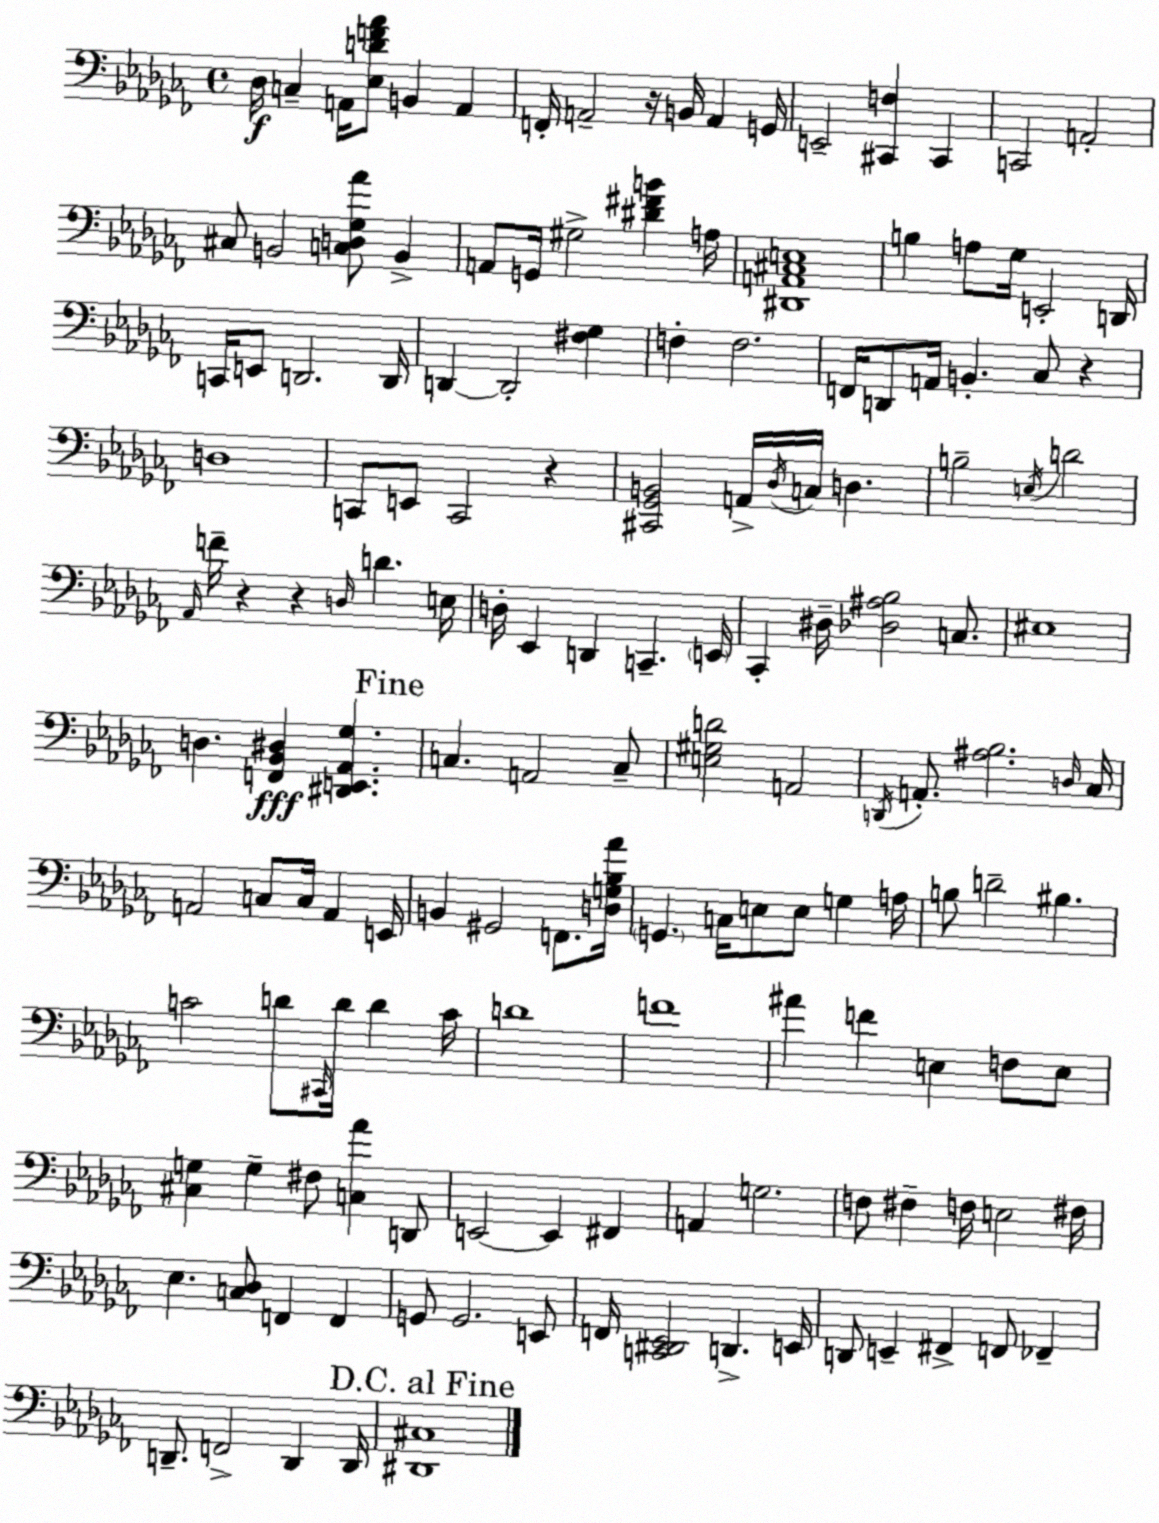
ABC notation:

X:1
T:
M:C
L:1/8
K:Abm clef=bass
!f!D,/2 !tenuto!=C,2 =A,,/2 [E,=D=F_A] =B,,2 =A,,2 | .=F,,/2 !tenuto!=A,,4 z/2 =B,,/2 =A,,2 =G,,/2 | !tenuto!=E,,4 [^C,,=F,]2 ^C,,2 | =C,,4 .=A,,4 |
^C, =B,,4 [=C,=D,G,A] !accent!=B,,2 | =A,, =G,,/2 !accent!^G,4 [^D^F=B]2 =A,/2 | [^D,,=A,,^C,=E,]8 | =B,2 =A, G,/2 .=E,,4 =D,,/2 |
=C,,/2 =E,, =D,,6 =D,,/2 | =D,,2- .=D,,4 [^F,G,]2 | .=F,2 =F,6 | =F,,/2 =D,, =A,,/2 .=B,,3 C, z2 |
=D,8 | =C,, =E,, =C,,4 z2 | [^C,,G,,=B,,]4 !accent!=A,,/2 {/D,/2} =C,/2 =D,3 | !tenuto!=B,4 {/=E,/2} =D4 |
{A,,/2} !tenuto!=F/2 z2 z2 {=D,/2} =D3 =E,/2 | .=D,/2 E,,2 =D,,2 !tenuto!=C,,3 =E,,/2 | .C,,2 !tenuto!^D,/2 [_D,^A,B,]4 =C,3/2 | ^E,8 |
=D,3 !fff![=F,,B,,^D,]2 [^D,,=E,,A,,G,]3 "^Fine"| =C,3 =A,,4 !tenuto!=C, | [=E,^G,=D]4 =A,,4 | {/=D,,/2} .=A,,3/2 [^A,B,]6 {=D,/2} C,/2 |
=A,,4 =C, =C,/2 =A,,2 =E,,/2 | =B,,2 ^G,,4 =F,,3/2 [=D,=G,_B,A]/2 | =G,,3 =C,/2 =E, =E, =G,2 =A,/2 | =B, !tenuto!=D4 ^B,3 |
=C4 =D {^C,,/2} =D/2 =D2 =C/2 | =D8 | =F8 | ^A2 =F2 =E,2 =F, =E, |
[^C,=G,]2 !tenuto!=G,2 ^F, [=C,A]2 =D,, | =E,,4- =E,,2 ^F,,2 | =A,,2 =G,6 | =F, !tenuto!^F,2 =F,/2 =E,4 ^F,/2 |
E,3 [=C,D,] =F,,2 =F,,2 | =G,, =G,,6 =E,, | =F,,/2 [=C,,^D,,E,,]4 !accent!=D,,3 =E,,/2 | =D,, !tenuto!=E,,2 !accent!^F,,2 =F,, !tenuto!_F,,2 |
!tenuto!=D,,3/2 !accent!=F,,4 =D,,2 =D,,/2 | [^D,,^C,]8 "^D.C. al Fine"|]